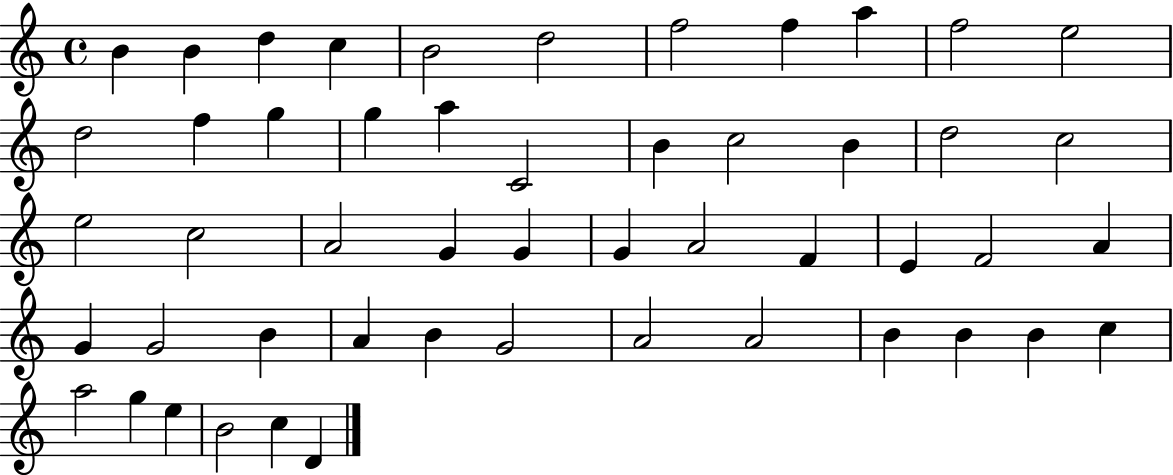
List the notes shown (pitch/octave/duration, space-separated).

B4/q B4/q D5/q C5/q B4/h D5/h F5/h F5/q A5/q F5/h E5/h D5/h F5/q G5/q G5/q A5/q C4/h B4/q C5/h B4/q D5/h C5/h E5/h C5/h A4/h G4/q G4/q G4/q A4/h F4/q E4/q F4/h A4/q G4/q G4/h B4/q A4/q B4/q G4/h A4/h A4/h B4/q B4/q B4/q C5/q A5/h G5/q E5/q B4/h C5/q D4/q